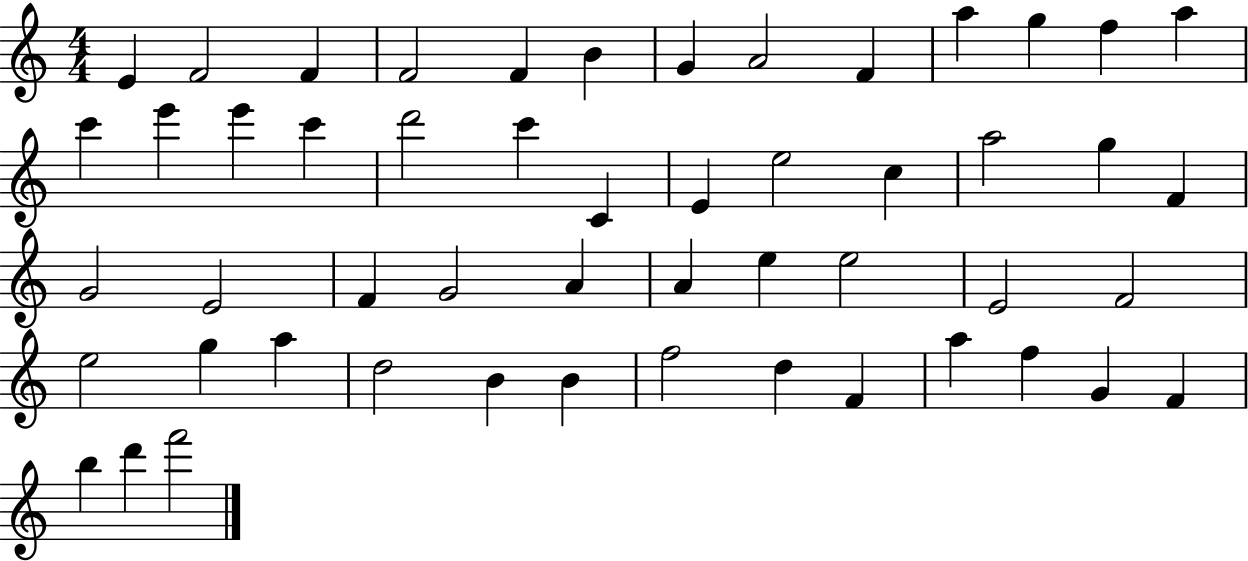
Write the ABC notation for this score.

X:1
T:
M:4/4
L:1/8
K:C
E2 F4 F2 | F4 F2 B2 | G2 A4 F2 | a2 g2 f2 a2 |
c'2 e'2 e'2 c'2 | d'4 c'2 C2 | E2 e4 c2 | a4 g2 F2 |
G4 E4 | F2 G4 A2 | A2 e2 e4 | E4 F4 |
e4 g2 a2 | d4 B2 B2 | f4 d2 F2 | a2 f2 G2 F2 |
b2 d'2 f'4 |]